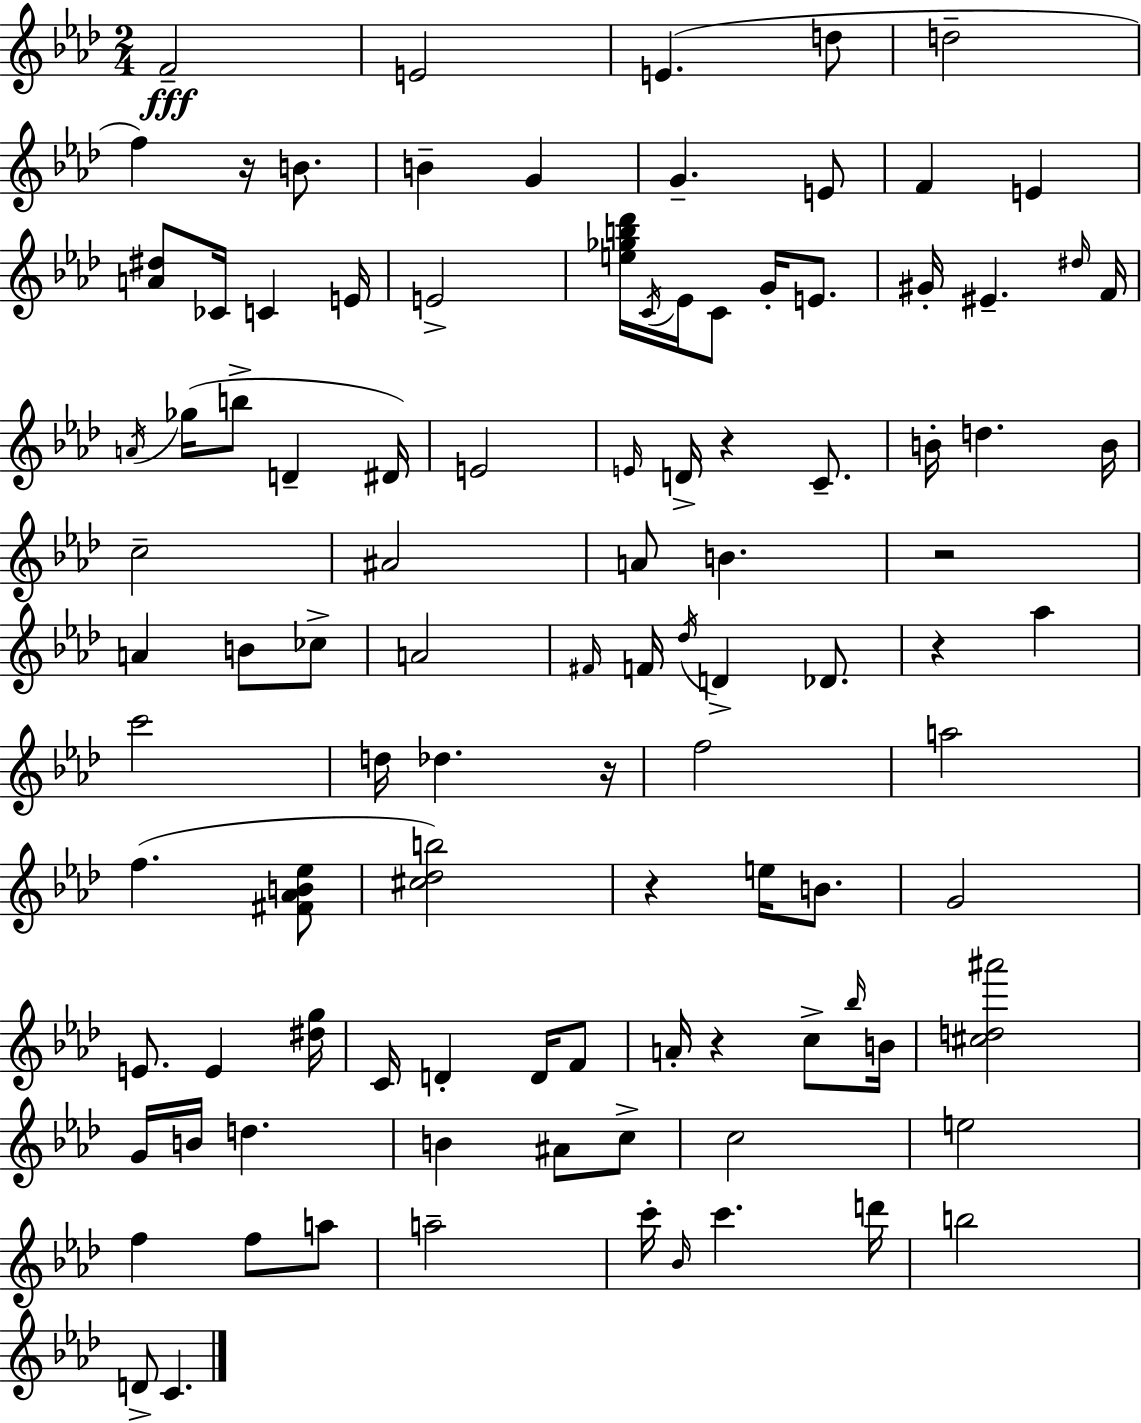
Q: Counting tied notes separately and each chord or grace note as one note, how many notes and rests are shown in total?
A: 103